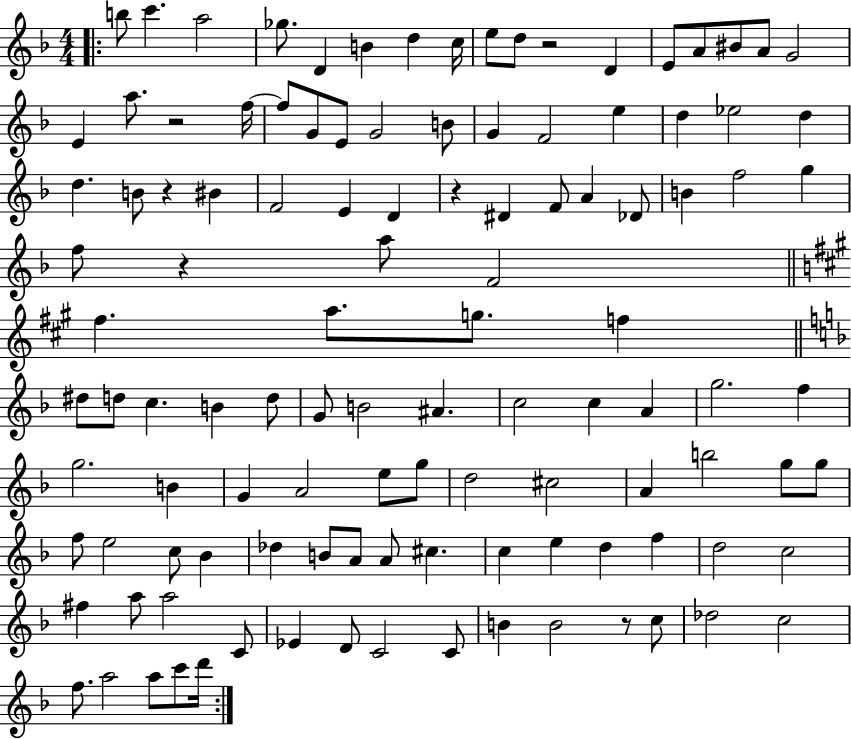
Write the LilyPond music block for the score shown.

{
  \clef treble
  \numericTimeSignature
  \time 4/4
  \key f \major
  \repeat volta 2 { \bar ".|:" b''8 c'''4. a''2 | ges''8. d'4 b'4 d''4 c''16 | e''8 d''8 r2 d'4 | e'8 a'8 bis'8 a'8 g'2 | \break e'4 a''8. r2 f''16~ | f''8 g'8 e'8 g'2 b'8 | g'4 f'2 e''4 | d''4 ees''2 d''4 | \break d''4. b'8 r4 bis'4 | f'2 e'4 d'4 | r4 dis'4 f'8 a'4 des'8 | b'4 f''2 g''4 | \break f''8 r4 a''8 f'2 | \bar "||" \break \key a \major fis''4. a''8. g''8. f''4 | \bar "||" \break \key f \major dis''8 d''8 c''4. b'4 d''8 | g'8 b'2 ais'4. | c''2 c''4 a'4 | g''2. f''4 | \break g''2. b'4 | g'4 a'2 e''8 g''8 | d''2 cis''2 | a'4 b''2 g''8 g''8 | \break f''8 e''2 c''8 bes'4 | des''4 b'8 a'8 a'8 cis''4. | c''4 e''4 d''4 f''4 | d''2 c''2 | \break fis''4 a''8 a''2 c'8 | ees'4 d'8 c'2 c'8 | b'4 b'2 r8 c''8 | des''2 c''2 | \break f''8. a''2 a''8 c'''8 d'''16 | }
}